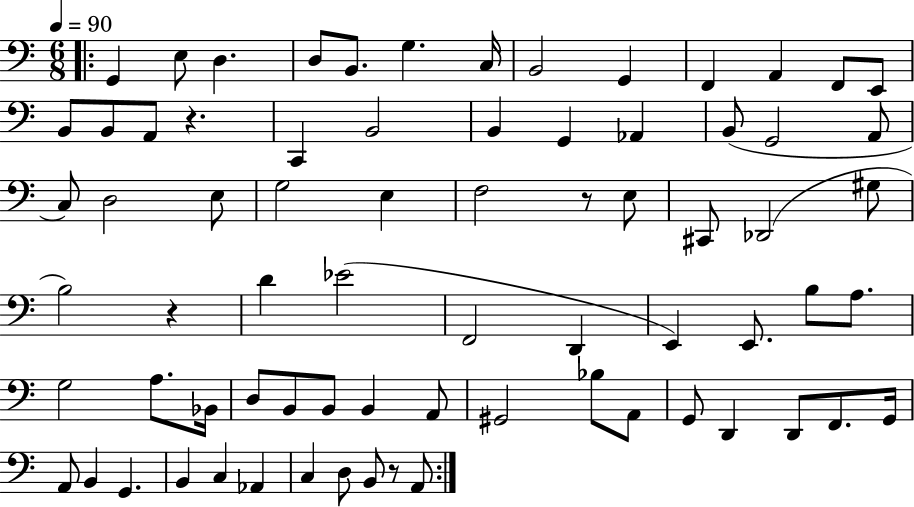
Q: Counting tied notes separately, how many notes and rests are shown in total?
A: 73